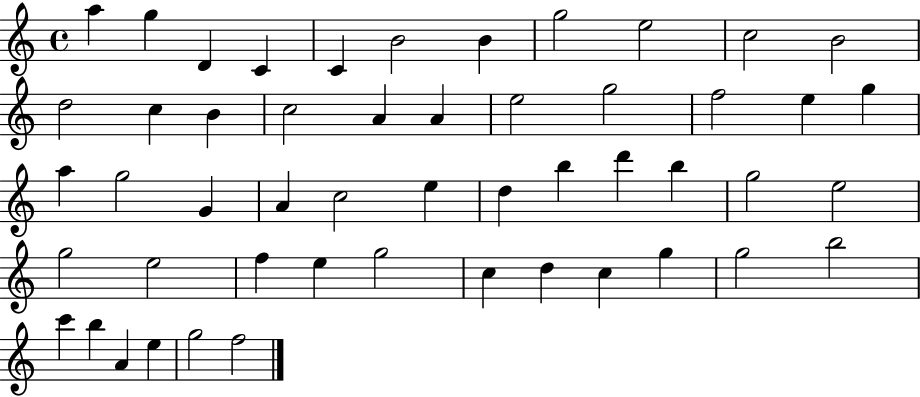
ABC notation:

X:1
T:
M:C
L:1/8
K:C
a2 g2 D2 C2 | C2 B4 B2 | g4 e4 | c4 B4 |
d4 c2 B2 | c4 A2 A2 | e4 g4 | f4 e2 g2 |
a2 g4 G2 | A2 c4 e2 | d2 b2 d'2 b2 | g4 e4 |
g4 e4 | f2 e2 g4 | c2 d2 c2 g2 | g4 b4 |
c'2 b2 A2 e2 | g4 f4 |]